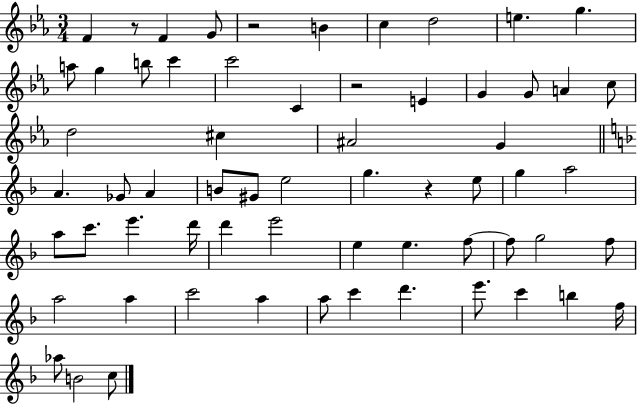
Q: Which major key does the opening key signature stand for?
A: Eb major